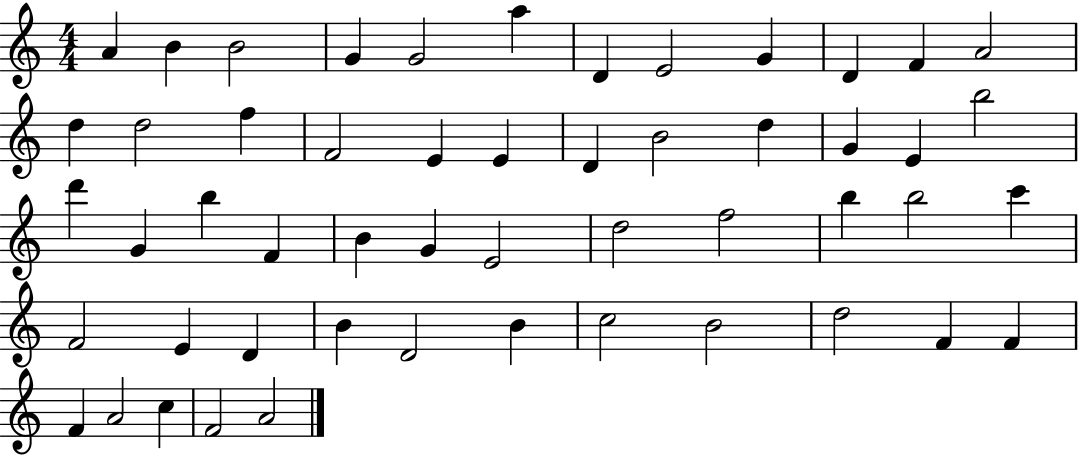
A4/q B4/q B4/h G4/q G4/h A5/q D4/q E4/h G4/q D4/q F4/q A4/h D5/q D5/h F5/q F4/h E4/q E4/q D4/q B4/h D5/q G4/q E4/q B5/h D6/q G4/q B5/q F4/q B4/q G4/q E4/h D5/h F5/h B5/q B5/h C6/q F4/h E4/q D4/q B4/q D4/h B4/q C5/h B4/h D5/h F4/q F4/q F4/q A4/h C5/q F4/h A4/h